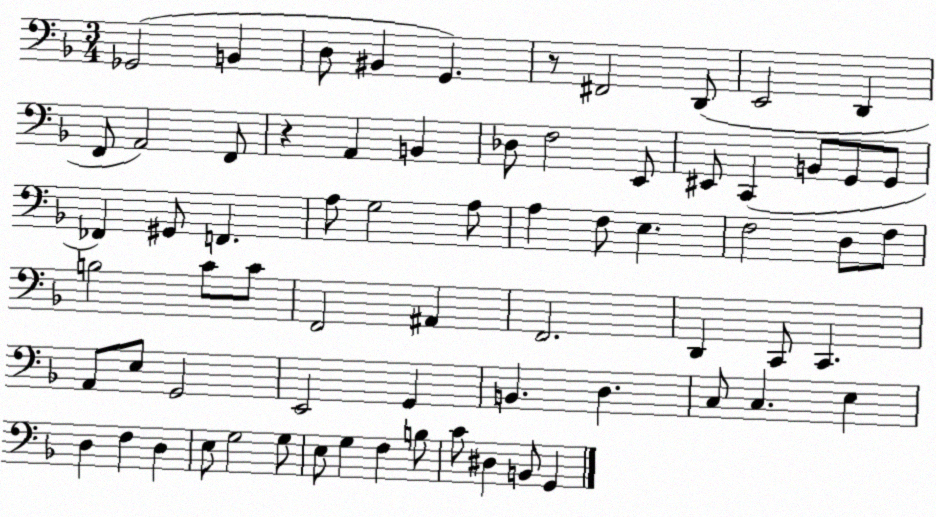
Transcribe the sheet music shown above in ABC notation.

X:1
T:
M:3/4
L:1/8
K:F clef=bass
(_G,,4 =B,,2 | D, ^B,,2 G,,3) | z ^F,,4 (D,, | E,,4 D,,2 |
F,, A,,4) F,, | z2 A,,2 =B,,2 | _D, F,4 E,, | ^E,, (C,,2 =B,, G,, G,, |
_F,,2) ^G,, =F,,3 | A, G,4 A, | A,2 F, E,3 | F,4 D, F, |
=B,4 C C | F,,4 ^A,,2 | F,,6 | D,,2 C,, C,,3 |
A,, E, G,,4 | E,,4 G,,2 | =B,,3 D,3 | C, C,3 E,2 |
D,2 F,2 D,2 | E, G,4 G, | E, G,2 F,2 =B, | C ^D,2 =B,, G,,2 |]